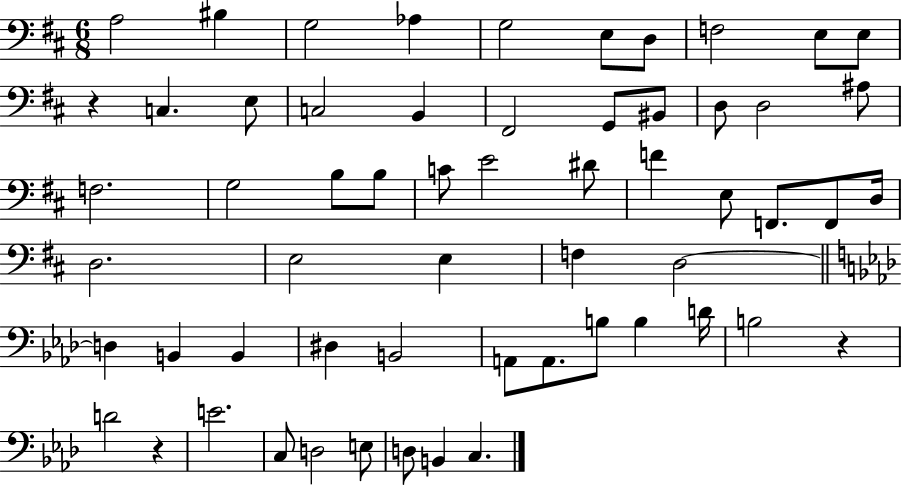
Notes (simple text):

A3/h B#3/q G3/h Ab3/q G3/h E3/e D3/e F3/h E3/e E3/e R/q C3/q. E3/e C3/h B2/q F#2/h G2/e B#2/e D3/e D3/h A#3/e F3/h. G3/h B3/e B3/e C4/e E4/h D#4/e F4/q E3/e F2/e. F2/e D3/s D3/h. E3/h E3/q F3/q D3/h D3/q B2/q B2/q D#3/q B2/h A2/e A2/e. B3/e B3/q D4/s B3/h R/q D4/h R/q E4/h. C3/e D3/h E3/e D3/e B2/q C3/q.